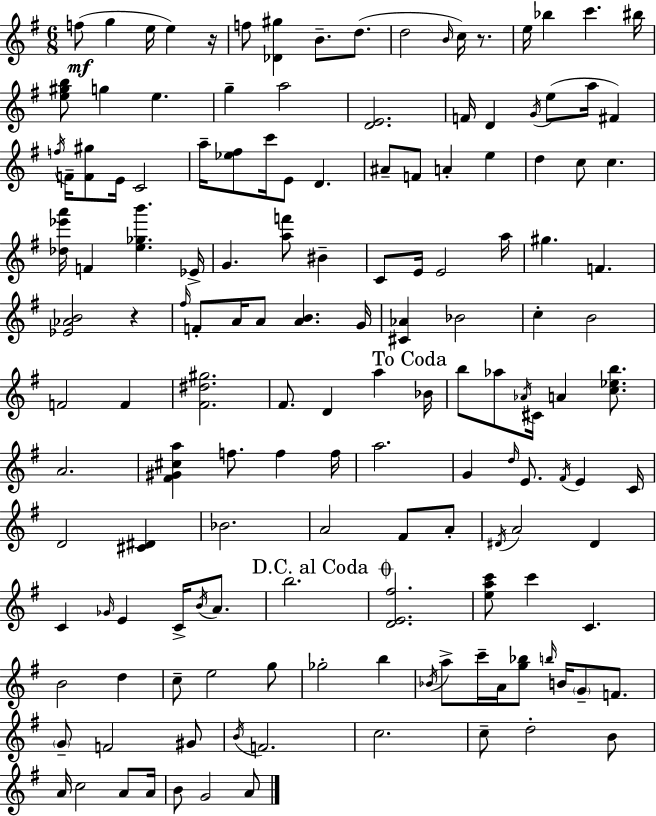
F5/e G5/q E5/s E5/q R/s F5/e [Db4,G#5]/q B4/e. D5/e. D5/h {B4/s} C5/s R/e. E5/s Bb5/q C6/q. B#5/s [E5,G#5,B5]/e G5/q E5/q. G5/q A5/h [D4,E4]/h. F4/s D4/q {G4/s} E5/e A5/s F#4/q {F5/s} F4/s [F4,G#5]/e E4/s C4/h A5/s [Eb5,F#5]/e C6/s E4/e D4/q. A#4/e F4/e A4/q E5/q D5/q C5/e C5/q. [Db5,Eb6,A6]/s F4/q [E5,Gb5,B6]/q. Eb4/s G4/q. [A5,F6]/e B#4/q C4/e E4/s E4/h A5/s G#5/q. F4/q. [Eb4,Ab4,B4]/h R/q {F#5/s} F4/e A4/s A4/e [A4,B4]/q. G4/s [C#4,Ab4]/q Bb4/h C5/q B4/h F4/h F4/q [F#4,D#5,G#5]/h. F#4/e. D4/q A5/q Bb4/s B5/e Ab5/e {Ab4/s} C#4/s A4/q [C5,Eb5,B5]/e. A4/h. [F#4,G#4,C#5,A5]/q F5/e. F5/q F5/s A5/h. G4/q {D5/s} E4/e. {F#4/s} E4/q C4/s D4/h [C#4,D#4]/q Bb4/h. A4/h F#4/e A4/e {D#4/s} A4/h D#4/q C4/q {Gb4/s} E4/q C4/s {B4/s} A4/e. B5/h. [D4,E4,F#5]/h. [E5,A5,C6]/e C6/q C4/q. B4/h D5/q C5/e E5/h G5/e Gb5/h B5/q {Bb4/s} A5/e C6/s A4/s [G5,Bb5]/e {B5/s} B4/s G4/e F4/e. G4/e F4/h G#4/e {B4/s} F4/h. C5/h. C5/e D5/h B4/e A4/s C5/h A4/e A4/s B4/e G4/h A4/e